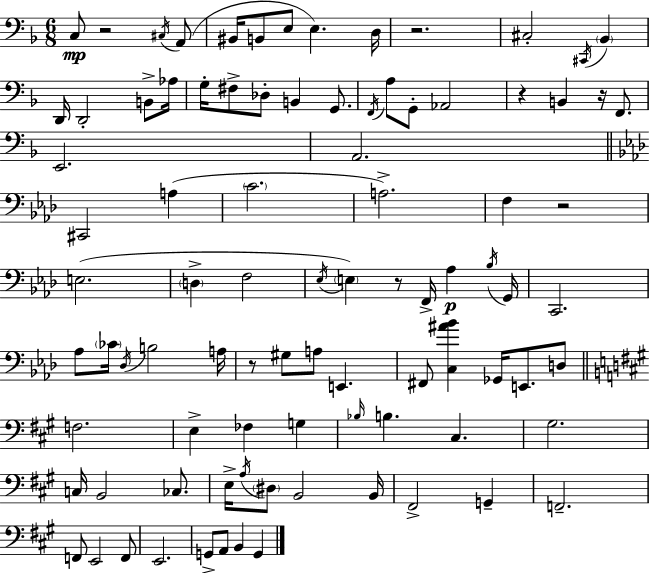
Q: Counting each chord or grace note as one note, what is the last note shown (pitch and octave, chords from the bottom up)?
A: G2